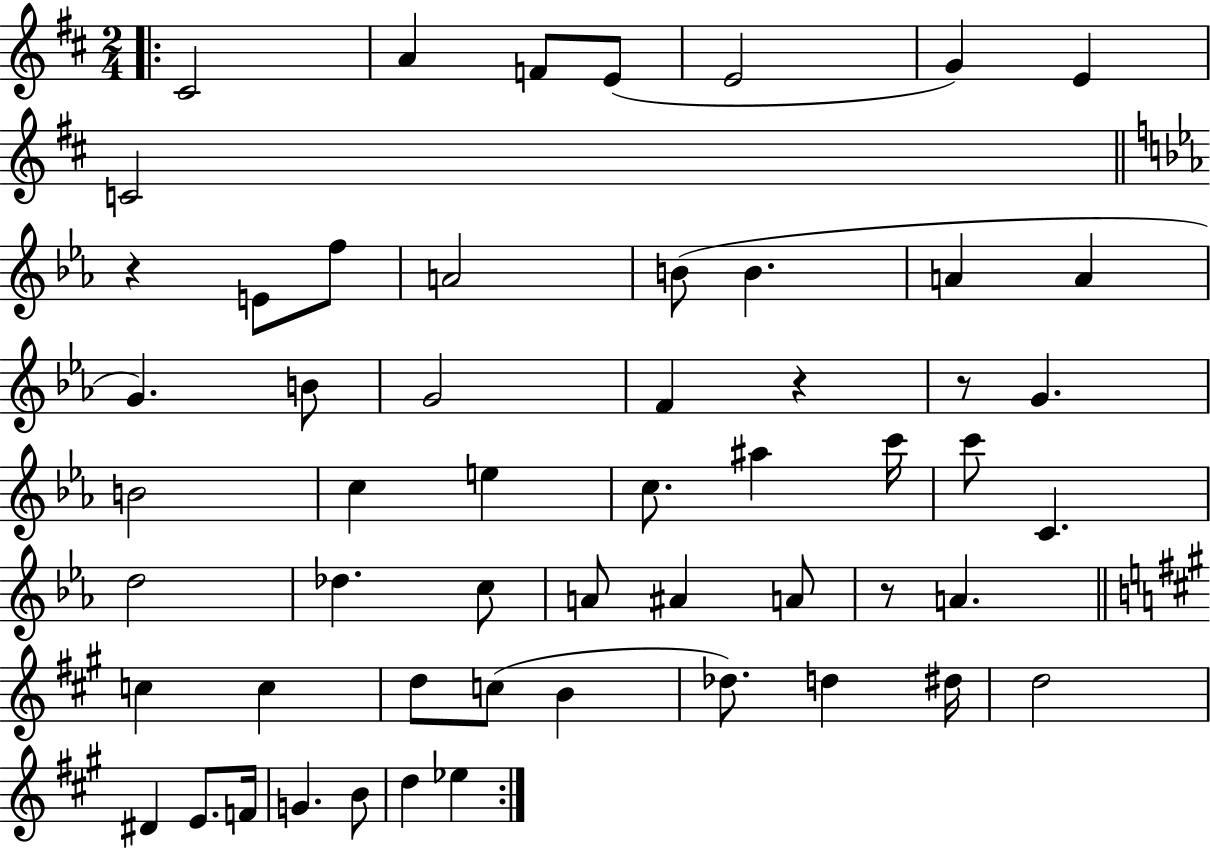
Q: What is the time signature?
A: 2/4